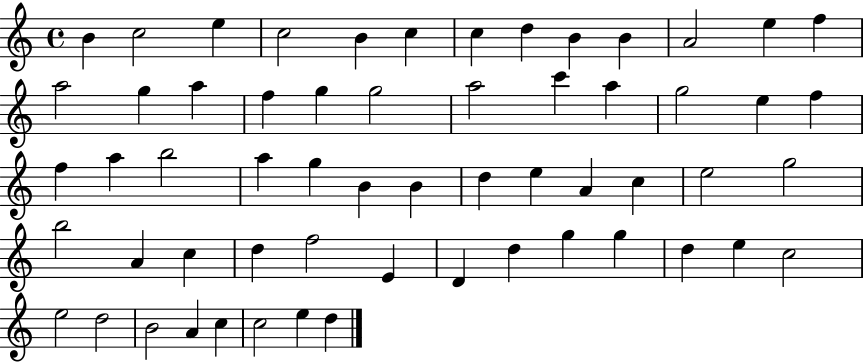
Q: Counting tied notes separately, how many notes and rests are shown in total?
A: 59